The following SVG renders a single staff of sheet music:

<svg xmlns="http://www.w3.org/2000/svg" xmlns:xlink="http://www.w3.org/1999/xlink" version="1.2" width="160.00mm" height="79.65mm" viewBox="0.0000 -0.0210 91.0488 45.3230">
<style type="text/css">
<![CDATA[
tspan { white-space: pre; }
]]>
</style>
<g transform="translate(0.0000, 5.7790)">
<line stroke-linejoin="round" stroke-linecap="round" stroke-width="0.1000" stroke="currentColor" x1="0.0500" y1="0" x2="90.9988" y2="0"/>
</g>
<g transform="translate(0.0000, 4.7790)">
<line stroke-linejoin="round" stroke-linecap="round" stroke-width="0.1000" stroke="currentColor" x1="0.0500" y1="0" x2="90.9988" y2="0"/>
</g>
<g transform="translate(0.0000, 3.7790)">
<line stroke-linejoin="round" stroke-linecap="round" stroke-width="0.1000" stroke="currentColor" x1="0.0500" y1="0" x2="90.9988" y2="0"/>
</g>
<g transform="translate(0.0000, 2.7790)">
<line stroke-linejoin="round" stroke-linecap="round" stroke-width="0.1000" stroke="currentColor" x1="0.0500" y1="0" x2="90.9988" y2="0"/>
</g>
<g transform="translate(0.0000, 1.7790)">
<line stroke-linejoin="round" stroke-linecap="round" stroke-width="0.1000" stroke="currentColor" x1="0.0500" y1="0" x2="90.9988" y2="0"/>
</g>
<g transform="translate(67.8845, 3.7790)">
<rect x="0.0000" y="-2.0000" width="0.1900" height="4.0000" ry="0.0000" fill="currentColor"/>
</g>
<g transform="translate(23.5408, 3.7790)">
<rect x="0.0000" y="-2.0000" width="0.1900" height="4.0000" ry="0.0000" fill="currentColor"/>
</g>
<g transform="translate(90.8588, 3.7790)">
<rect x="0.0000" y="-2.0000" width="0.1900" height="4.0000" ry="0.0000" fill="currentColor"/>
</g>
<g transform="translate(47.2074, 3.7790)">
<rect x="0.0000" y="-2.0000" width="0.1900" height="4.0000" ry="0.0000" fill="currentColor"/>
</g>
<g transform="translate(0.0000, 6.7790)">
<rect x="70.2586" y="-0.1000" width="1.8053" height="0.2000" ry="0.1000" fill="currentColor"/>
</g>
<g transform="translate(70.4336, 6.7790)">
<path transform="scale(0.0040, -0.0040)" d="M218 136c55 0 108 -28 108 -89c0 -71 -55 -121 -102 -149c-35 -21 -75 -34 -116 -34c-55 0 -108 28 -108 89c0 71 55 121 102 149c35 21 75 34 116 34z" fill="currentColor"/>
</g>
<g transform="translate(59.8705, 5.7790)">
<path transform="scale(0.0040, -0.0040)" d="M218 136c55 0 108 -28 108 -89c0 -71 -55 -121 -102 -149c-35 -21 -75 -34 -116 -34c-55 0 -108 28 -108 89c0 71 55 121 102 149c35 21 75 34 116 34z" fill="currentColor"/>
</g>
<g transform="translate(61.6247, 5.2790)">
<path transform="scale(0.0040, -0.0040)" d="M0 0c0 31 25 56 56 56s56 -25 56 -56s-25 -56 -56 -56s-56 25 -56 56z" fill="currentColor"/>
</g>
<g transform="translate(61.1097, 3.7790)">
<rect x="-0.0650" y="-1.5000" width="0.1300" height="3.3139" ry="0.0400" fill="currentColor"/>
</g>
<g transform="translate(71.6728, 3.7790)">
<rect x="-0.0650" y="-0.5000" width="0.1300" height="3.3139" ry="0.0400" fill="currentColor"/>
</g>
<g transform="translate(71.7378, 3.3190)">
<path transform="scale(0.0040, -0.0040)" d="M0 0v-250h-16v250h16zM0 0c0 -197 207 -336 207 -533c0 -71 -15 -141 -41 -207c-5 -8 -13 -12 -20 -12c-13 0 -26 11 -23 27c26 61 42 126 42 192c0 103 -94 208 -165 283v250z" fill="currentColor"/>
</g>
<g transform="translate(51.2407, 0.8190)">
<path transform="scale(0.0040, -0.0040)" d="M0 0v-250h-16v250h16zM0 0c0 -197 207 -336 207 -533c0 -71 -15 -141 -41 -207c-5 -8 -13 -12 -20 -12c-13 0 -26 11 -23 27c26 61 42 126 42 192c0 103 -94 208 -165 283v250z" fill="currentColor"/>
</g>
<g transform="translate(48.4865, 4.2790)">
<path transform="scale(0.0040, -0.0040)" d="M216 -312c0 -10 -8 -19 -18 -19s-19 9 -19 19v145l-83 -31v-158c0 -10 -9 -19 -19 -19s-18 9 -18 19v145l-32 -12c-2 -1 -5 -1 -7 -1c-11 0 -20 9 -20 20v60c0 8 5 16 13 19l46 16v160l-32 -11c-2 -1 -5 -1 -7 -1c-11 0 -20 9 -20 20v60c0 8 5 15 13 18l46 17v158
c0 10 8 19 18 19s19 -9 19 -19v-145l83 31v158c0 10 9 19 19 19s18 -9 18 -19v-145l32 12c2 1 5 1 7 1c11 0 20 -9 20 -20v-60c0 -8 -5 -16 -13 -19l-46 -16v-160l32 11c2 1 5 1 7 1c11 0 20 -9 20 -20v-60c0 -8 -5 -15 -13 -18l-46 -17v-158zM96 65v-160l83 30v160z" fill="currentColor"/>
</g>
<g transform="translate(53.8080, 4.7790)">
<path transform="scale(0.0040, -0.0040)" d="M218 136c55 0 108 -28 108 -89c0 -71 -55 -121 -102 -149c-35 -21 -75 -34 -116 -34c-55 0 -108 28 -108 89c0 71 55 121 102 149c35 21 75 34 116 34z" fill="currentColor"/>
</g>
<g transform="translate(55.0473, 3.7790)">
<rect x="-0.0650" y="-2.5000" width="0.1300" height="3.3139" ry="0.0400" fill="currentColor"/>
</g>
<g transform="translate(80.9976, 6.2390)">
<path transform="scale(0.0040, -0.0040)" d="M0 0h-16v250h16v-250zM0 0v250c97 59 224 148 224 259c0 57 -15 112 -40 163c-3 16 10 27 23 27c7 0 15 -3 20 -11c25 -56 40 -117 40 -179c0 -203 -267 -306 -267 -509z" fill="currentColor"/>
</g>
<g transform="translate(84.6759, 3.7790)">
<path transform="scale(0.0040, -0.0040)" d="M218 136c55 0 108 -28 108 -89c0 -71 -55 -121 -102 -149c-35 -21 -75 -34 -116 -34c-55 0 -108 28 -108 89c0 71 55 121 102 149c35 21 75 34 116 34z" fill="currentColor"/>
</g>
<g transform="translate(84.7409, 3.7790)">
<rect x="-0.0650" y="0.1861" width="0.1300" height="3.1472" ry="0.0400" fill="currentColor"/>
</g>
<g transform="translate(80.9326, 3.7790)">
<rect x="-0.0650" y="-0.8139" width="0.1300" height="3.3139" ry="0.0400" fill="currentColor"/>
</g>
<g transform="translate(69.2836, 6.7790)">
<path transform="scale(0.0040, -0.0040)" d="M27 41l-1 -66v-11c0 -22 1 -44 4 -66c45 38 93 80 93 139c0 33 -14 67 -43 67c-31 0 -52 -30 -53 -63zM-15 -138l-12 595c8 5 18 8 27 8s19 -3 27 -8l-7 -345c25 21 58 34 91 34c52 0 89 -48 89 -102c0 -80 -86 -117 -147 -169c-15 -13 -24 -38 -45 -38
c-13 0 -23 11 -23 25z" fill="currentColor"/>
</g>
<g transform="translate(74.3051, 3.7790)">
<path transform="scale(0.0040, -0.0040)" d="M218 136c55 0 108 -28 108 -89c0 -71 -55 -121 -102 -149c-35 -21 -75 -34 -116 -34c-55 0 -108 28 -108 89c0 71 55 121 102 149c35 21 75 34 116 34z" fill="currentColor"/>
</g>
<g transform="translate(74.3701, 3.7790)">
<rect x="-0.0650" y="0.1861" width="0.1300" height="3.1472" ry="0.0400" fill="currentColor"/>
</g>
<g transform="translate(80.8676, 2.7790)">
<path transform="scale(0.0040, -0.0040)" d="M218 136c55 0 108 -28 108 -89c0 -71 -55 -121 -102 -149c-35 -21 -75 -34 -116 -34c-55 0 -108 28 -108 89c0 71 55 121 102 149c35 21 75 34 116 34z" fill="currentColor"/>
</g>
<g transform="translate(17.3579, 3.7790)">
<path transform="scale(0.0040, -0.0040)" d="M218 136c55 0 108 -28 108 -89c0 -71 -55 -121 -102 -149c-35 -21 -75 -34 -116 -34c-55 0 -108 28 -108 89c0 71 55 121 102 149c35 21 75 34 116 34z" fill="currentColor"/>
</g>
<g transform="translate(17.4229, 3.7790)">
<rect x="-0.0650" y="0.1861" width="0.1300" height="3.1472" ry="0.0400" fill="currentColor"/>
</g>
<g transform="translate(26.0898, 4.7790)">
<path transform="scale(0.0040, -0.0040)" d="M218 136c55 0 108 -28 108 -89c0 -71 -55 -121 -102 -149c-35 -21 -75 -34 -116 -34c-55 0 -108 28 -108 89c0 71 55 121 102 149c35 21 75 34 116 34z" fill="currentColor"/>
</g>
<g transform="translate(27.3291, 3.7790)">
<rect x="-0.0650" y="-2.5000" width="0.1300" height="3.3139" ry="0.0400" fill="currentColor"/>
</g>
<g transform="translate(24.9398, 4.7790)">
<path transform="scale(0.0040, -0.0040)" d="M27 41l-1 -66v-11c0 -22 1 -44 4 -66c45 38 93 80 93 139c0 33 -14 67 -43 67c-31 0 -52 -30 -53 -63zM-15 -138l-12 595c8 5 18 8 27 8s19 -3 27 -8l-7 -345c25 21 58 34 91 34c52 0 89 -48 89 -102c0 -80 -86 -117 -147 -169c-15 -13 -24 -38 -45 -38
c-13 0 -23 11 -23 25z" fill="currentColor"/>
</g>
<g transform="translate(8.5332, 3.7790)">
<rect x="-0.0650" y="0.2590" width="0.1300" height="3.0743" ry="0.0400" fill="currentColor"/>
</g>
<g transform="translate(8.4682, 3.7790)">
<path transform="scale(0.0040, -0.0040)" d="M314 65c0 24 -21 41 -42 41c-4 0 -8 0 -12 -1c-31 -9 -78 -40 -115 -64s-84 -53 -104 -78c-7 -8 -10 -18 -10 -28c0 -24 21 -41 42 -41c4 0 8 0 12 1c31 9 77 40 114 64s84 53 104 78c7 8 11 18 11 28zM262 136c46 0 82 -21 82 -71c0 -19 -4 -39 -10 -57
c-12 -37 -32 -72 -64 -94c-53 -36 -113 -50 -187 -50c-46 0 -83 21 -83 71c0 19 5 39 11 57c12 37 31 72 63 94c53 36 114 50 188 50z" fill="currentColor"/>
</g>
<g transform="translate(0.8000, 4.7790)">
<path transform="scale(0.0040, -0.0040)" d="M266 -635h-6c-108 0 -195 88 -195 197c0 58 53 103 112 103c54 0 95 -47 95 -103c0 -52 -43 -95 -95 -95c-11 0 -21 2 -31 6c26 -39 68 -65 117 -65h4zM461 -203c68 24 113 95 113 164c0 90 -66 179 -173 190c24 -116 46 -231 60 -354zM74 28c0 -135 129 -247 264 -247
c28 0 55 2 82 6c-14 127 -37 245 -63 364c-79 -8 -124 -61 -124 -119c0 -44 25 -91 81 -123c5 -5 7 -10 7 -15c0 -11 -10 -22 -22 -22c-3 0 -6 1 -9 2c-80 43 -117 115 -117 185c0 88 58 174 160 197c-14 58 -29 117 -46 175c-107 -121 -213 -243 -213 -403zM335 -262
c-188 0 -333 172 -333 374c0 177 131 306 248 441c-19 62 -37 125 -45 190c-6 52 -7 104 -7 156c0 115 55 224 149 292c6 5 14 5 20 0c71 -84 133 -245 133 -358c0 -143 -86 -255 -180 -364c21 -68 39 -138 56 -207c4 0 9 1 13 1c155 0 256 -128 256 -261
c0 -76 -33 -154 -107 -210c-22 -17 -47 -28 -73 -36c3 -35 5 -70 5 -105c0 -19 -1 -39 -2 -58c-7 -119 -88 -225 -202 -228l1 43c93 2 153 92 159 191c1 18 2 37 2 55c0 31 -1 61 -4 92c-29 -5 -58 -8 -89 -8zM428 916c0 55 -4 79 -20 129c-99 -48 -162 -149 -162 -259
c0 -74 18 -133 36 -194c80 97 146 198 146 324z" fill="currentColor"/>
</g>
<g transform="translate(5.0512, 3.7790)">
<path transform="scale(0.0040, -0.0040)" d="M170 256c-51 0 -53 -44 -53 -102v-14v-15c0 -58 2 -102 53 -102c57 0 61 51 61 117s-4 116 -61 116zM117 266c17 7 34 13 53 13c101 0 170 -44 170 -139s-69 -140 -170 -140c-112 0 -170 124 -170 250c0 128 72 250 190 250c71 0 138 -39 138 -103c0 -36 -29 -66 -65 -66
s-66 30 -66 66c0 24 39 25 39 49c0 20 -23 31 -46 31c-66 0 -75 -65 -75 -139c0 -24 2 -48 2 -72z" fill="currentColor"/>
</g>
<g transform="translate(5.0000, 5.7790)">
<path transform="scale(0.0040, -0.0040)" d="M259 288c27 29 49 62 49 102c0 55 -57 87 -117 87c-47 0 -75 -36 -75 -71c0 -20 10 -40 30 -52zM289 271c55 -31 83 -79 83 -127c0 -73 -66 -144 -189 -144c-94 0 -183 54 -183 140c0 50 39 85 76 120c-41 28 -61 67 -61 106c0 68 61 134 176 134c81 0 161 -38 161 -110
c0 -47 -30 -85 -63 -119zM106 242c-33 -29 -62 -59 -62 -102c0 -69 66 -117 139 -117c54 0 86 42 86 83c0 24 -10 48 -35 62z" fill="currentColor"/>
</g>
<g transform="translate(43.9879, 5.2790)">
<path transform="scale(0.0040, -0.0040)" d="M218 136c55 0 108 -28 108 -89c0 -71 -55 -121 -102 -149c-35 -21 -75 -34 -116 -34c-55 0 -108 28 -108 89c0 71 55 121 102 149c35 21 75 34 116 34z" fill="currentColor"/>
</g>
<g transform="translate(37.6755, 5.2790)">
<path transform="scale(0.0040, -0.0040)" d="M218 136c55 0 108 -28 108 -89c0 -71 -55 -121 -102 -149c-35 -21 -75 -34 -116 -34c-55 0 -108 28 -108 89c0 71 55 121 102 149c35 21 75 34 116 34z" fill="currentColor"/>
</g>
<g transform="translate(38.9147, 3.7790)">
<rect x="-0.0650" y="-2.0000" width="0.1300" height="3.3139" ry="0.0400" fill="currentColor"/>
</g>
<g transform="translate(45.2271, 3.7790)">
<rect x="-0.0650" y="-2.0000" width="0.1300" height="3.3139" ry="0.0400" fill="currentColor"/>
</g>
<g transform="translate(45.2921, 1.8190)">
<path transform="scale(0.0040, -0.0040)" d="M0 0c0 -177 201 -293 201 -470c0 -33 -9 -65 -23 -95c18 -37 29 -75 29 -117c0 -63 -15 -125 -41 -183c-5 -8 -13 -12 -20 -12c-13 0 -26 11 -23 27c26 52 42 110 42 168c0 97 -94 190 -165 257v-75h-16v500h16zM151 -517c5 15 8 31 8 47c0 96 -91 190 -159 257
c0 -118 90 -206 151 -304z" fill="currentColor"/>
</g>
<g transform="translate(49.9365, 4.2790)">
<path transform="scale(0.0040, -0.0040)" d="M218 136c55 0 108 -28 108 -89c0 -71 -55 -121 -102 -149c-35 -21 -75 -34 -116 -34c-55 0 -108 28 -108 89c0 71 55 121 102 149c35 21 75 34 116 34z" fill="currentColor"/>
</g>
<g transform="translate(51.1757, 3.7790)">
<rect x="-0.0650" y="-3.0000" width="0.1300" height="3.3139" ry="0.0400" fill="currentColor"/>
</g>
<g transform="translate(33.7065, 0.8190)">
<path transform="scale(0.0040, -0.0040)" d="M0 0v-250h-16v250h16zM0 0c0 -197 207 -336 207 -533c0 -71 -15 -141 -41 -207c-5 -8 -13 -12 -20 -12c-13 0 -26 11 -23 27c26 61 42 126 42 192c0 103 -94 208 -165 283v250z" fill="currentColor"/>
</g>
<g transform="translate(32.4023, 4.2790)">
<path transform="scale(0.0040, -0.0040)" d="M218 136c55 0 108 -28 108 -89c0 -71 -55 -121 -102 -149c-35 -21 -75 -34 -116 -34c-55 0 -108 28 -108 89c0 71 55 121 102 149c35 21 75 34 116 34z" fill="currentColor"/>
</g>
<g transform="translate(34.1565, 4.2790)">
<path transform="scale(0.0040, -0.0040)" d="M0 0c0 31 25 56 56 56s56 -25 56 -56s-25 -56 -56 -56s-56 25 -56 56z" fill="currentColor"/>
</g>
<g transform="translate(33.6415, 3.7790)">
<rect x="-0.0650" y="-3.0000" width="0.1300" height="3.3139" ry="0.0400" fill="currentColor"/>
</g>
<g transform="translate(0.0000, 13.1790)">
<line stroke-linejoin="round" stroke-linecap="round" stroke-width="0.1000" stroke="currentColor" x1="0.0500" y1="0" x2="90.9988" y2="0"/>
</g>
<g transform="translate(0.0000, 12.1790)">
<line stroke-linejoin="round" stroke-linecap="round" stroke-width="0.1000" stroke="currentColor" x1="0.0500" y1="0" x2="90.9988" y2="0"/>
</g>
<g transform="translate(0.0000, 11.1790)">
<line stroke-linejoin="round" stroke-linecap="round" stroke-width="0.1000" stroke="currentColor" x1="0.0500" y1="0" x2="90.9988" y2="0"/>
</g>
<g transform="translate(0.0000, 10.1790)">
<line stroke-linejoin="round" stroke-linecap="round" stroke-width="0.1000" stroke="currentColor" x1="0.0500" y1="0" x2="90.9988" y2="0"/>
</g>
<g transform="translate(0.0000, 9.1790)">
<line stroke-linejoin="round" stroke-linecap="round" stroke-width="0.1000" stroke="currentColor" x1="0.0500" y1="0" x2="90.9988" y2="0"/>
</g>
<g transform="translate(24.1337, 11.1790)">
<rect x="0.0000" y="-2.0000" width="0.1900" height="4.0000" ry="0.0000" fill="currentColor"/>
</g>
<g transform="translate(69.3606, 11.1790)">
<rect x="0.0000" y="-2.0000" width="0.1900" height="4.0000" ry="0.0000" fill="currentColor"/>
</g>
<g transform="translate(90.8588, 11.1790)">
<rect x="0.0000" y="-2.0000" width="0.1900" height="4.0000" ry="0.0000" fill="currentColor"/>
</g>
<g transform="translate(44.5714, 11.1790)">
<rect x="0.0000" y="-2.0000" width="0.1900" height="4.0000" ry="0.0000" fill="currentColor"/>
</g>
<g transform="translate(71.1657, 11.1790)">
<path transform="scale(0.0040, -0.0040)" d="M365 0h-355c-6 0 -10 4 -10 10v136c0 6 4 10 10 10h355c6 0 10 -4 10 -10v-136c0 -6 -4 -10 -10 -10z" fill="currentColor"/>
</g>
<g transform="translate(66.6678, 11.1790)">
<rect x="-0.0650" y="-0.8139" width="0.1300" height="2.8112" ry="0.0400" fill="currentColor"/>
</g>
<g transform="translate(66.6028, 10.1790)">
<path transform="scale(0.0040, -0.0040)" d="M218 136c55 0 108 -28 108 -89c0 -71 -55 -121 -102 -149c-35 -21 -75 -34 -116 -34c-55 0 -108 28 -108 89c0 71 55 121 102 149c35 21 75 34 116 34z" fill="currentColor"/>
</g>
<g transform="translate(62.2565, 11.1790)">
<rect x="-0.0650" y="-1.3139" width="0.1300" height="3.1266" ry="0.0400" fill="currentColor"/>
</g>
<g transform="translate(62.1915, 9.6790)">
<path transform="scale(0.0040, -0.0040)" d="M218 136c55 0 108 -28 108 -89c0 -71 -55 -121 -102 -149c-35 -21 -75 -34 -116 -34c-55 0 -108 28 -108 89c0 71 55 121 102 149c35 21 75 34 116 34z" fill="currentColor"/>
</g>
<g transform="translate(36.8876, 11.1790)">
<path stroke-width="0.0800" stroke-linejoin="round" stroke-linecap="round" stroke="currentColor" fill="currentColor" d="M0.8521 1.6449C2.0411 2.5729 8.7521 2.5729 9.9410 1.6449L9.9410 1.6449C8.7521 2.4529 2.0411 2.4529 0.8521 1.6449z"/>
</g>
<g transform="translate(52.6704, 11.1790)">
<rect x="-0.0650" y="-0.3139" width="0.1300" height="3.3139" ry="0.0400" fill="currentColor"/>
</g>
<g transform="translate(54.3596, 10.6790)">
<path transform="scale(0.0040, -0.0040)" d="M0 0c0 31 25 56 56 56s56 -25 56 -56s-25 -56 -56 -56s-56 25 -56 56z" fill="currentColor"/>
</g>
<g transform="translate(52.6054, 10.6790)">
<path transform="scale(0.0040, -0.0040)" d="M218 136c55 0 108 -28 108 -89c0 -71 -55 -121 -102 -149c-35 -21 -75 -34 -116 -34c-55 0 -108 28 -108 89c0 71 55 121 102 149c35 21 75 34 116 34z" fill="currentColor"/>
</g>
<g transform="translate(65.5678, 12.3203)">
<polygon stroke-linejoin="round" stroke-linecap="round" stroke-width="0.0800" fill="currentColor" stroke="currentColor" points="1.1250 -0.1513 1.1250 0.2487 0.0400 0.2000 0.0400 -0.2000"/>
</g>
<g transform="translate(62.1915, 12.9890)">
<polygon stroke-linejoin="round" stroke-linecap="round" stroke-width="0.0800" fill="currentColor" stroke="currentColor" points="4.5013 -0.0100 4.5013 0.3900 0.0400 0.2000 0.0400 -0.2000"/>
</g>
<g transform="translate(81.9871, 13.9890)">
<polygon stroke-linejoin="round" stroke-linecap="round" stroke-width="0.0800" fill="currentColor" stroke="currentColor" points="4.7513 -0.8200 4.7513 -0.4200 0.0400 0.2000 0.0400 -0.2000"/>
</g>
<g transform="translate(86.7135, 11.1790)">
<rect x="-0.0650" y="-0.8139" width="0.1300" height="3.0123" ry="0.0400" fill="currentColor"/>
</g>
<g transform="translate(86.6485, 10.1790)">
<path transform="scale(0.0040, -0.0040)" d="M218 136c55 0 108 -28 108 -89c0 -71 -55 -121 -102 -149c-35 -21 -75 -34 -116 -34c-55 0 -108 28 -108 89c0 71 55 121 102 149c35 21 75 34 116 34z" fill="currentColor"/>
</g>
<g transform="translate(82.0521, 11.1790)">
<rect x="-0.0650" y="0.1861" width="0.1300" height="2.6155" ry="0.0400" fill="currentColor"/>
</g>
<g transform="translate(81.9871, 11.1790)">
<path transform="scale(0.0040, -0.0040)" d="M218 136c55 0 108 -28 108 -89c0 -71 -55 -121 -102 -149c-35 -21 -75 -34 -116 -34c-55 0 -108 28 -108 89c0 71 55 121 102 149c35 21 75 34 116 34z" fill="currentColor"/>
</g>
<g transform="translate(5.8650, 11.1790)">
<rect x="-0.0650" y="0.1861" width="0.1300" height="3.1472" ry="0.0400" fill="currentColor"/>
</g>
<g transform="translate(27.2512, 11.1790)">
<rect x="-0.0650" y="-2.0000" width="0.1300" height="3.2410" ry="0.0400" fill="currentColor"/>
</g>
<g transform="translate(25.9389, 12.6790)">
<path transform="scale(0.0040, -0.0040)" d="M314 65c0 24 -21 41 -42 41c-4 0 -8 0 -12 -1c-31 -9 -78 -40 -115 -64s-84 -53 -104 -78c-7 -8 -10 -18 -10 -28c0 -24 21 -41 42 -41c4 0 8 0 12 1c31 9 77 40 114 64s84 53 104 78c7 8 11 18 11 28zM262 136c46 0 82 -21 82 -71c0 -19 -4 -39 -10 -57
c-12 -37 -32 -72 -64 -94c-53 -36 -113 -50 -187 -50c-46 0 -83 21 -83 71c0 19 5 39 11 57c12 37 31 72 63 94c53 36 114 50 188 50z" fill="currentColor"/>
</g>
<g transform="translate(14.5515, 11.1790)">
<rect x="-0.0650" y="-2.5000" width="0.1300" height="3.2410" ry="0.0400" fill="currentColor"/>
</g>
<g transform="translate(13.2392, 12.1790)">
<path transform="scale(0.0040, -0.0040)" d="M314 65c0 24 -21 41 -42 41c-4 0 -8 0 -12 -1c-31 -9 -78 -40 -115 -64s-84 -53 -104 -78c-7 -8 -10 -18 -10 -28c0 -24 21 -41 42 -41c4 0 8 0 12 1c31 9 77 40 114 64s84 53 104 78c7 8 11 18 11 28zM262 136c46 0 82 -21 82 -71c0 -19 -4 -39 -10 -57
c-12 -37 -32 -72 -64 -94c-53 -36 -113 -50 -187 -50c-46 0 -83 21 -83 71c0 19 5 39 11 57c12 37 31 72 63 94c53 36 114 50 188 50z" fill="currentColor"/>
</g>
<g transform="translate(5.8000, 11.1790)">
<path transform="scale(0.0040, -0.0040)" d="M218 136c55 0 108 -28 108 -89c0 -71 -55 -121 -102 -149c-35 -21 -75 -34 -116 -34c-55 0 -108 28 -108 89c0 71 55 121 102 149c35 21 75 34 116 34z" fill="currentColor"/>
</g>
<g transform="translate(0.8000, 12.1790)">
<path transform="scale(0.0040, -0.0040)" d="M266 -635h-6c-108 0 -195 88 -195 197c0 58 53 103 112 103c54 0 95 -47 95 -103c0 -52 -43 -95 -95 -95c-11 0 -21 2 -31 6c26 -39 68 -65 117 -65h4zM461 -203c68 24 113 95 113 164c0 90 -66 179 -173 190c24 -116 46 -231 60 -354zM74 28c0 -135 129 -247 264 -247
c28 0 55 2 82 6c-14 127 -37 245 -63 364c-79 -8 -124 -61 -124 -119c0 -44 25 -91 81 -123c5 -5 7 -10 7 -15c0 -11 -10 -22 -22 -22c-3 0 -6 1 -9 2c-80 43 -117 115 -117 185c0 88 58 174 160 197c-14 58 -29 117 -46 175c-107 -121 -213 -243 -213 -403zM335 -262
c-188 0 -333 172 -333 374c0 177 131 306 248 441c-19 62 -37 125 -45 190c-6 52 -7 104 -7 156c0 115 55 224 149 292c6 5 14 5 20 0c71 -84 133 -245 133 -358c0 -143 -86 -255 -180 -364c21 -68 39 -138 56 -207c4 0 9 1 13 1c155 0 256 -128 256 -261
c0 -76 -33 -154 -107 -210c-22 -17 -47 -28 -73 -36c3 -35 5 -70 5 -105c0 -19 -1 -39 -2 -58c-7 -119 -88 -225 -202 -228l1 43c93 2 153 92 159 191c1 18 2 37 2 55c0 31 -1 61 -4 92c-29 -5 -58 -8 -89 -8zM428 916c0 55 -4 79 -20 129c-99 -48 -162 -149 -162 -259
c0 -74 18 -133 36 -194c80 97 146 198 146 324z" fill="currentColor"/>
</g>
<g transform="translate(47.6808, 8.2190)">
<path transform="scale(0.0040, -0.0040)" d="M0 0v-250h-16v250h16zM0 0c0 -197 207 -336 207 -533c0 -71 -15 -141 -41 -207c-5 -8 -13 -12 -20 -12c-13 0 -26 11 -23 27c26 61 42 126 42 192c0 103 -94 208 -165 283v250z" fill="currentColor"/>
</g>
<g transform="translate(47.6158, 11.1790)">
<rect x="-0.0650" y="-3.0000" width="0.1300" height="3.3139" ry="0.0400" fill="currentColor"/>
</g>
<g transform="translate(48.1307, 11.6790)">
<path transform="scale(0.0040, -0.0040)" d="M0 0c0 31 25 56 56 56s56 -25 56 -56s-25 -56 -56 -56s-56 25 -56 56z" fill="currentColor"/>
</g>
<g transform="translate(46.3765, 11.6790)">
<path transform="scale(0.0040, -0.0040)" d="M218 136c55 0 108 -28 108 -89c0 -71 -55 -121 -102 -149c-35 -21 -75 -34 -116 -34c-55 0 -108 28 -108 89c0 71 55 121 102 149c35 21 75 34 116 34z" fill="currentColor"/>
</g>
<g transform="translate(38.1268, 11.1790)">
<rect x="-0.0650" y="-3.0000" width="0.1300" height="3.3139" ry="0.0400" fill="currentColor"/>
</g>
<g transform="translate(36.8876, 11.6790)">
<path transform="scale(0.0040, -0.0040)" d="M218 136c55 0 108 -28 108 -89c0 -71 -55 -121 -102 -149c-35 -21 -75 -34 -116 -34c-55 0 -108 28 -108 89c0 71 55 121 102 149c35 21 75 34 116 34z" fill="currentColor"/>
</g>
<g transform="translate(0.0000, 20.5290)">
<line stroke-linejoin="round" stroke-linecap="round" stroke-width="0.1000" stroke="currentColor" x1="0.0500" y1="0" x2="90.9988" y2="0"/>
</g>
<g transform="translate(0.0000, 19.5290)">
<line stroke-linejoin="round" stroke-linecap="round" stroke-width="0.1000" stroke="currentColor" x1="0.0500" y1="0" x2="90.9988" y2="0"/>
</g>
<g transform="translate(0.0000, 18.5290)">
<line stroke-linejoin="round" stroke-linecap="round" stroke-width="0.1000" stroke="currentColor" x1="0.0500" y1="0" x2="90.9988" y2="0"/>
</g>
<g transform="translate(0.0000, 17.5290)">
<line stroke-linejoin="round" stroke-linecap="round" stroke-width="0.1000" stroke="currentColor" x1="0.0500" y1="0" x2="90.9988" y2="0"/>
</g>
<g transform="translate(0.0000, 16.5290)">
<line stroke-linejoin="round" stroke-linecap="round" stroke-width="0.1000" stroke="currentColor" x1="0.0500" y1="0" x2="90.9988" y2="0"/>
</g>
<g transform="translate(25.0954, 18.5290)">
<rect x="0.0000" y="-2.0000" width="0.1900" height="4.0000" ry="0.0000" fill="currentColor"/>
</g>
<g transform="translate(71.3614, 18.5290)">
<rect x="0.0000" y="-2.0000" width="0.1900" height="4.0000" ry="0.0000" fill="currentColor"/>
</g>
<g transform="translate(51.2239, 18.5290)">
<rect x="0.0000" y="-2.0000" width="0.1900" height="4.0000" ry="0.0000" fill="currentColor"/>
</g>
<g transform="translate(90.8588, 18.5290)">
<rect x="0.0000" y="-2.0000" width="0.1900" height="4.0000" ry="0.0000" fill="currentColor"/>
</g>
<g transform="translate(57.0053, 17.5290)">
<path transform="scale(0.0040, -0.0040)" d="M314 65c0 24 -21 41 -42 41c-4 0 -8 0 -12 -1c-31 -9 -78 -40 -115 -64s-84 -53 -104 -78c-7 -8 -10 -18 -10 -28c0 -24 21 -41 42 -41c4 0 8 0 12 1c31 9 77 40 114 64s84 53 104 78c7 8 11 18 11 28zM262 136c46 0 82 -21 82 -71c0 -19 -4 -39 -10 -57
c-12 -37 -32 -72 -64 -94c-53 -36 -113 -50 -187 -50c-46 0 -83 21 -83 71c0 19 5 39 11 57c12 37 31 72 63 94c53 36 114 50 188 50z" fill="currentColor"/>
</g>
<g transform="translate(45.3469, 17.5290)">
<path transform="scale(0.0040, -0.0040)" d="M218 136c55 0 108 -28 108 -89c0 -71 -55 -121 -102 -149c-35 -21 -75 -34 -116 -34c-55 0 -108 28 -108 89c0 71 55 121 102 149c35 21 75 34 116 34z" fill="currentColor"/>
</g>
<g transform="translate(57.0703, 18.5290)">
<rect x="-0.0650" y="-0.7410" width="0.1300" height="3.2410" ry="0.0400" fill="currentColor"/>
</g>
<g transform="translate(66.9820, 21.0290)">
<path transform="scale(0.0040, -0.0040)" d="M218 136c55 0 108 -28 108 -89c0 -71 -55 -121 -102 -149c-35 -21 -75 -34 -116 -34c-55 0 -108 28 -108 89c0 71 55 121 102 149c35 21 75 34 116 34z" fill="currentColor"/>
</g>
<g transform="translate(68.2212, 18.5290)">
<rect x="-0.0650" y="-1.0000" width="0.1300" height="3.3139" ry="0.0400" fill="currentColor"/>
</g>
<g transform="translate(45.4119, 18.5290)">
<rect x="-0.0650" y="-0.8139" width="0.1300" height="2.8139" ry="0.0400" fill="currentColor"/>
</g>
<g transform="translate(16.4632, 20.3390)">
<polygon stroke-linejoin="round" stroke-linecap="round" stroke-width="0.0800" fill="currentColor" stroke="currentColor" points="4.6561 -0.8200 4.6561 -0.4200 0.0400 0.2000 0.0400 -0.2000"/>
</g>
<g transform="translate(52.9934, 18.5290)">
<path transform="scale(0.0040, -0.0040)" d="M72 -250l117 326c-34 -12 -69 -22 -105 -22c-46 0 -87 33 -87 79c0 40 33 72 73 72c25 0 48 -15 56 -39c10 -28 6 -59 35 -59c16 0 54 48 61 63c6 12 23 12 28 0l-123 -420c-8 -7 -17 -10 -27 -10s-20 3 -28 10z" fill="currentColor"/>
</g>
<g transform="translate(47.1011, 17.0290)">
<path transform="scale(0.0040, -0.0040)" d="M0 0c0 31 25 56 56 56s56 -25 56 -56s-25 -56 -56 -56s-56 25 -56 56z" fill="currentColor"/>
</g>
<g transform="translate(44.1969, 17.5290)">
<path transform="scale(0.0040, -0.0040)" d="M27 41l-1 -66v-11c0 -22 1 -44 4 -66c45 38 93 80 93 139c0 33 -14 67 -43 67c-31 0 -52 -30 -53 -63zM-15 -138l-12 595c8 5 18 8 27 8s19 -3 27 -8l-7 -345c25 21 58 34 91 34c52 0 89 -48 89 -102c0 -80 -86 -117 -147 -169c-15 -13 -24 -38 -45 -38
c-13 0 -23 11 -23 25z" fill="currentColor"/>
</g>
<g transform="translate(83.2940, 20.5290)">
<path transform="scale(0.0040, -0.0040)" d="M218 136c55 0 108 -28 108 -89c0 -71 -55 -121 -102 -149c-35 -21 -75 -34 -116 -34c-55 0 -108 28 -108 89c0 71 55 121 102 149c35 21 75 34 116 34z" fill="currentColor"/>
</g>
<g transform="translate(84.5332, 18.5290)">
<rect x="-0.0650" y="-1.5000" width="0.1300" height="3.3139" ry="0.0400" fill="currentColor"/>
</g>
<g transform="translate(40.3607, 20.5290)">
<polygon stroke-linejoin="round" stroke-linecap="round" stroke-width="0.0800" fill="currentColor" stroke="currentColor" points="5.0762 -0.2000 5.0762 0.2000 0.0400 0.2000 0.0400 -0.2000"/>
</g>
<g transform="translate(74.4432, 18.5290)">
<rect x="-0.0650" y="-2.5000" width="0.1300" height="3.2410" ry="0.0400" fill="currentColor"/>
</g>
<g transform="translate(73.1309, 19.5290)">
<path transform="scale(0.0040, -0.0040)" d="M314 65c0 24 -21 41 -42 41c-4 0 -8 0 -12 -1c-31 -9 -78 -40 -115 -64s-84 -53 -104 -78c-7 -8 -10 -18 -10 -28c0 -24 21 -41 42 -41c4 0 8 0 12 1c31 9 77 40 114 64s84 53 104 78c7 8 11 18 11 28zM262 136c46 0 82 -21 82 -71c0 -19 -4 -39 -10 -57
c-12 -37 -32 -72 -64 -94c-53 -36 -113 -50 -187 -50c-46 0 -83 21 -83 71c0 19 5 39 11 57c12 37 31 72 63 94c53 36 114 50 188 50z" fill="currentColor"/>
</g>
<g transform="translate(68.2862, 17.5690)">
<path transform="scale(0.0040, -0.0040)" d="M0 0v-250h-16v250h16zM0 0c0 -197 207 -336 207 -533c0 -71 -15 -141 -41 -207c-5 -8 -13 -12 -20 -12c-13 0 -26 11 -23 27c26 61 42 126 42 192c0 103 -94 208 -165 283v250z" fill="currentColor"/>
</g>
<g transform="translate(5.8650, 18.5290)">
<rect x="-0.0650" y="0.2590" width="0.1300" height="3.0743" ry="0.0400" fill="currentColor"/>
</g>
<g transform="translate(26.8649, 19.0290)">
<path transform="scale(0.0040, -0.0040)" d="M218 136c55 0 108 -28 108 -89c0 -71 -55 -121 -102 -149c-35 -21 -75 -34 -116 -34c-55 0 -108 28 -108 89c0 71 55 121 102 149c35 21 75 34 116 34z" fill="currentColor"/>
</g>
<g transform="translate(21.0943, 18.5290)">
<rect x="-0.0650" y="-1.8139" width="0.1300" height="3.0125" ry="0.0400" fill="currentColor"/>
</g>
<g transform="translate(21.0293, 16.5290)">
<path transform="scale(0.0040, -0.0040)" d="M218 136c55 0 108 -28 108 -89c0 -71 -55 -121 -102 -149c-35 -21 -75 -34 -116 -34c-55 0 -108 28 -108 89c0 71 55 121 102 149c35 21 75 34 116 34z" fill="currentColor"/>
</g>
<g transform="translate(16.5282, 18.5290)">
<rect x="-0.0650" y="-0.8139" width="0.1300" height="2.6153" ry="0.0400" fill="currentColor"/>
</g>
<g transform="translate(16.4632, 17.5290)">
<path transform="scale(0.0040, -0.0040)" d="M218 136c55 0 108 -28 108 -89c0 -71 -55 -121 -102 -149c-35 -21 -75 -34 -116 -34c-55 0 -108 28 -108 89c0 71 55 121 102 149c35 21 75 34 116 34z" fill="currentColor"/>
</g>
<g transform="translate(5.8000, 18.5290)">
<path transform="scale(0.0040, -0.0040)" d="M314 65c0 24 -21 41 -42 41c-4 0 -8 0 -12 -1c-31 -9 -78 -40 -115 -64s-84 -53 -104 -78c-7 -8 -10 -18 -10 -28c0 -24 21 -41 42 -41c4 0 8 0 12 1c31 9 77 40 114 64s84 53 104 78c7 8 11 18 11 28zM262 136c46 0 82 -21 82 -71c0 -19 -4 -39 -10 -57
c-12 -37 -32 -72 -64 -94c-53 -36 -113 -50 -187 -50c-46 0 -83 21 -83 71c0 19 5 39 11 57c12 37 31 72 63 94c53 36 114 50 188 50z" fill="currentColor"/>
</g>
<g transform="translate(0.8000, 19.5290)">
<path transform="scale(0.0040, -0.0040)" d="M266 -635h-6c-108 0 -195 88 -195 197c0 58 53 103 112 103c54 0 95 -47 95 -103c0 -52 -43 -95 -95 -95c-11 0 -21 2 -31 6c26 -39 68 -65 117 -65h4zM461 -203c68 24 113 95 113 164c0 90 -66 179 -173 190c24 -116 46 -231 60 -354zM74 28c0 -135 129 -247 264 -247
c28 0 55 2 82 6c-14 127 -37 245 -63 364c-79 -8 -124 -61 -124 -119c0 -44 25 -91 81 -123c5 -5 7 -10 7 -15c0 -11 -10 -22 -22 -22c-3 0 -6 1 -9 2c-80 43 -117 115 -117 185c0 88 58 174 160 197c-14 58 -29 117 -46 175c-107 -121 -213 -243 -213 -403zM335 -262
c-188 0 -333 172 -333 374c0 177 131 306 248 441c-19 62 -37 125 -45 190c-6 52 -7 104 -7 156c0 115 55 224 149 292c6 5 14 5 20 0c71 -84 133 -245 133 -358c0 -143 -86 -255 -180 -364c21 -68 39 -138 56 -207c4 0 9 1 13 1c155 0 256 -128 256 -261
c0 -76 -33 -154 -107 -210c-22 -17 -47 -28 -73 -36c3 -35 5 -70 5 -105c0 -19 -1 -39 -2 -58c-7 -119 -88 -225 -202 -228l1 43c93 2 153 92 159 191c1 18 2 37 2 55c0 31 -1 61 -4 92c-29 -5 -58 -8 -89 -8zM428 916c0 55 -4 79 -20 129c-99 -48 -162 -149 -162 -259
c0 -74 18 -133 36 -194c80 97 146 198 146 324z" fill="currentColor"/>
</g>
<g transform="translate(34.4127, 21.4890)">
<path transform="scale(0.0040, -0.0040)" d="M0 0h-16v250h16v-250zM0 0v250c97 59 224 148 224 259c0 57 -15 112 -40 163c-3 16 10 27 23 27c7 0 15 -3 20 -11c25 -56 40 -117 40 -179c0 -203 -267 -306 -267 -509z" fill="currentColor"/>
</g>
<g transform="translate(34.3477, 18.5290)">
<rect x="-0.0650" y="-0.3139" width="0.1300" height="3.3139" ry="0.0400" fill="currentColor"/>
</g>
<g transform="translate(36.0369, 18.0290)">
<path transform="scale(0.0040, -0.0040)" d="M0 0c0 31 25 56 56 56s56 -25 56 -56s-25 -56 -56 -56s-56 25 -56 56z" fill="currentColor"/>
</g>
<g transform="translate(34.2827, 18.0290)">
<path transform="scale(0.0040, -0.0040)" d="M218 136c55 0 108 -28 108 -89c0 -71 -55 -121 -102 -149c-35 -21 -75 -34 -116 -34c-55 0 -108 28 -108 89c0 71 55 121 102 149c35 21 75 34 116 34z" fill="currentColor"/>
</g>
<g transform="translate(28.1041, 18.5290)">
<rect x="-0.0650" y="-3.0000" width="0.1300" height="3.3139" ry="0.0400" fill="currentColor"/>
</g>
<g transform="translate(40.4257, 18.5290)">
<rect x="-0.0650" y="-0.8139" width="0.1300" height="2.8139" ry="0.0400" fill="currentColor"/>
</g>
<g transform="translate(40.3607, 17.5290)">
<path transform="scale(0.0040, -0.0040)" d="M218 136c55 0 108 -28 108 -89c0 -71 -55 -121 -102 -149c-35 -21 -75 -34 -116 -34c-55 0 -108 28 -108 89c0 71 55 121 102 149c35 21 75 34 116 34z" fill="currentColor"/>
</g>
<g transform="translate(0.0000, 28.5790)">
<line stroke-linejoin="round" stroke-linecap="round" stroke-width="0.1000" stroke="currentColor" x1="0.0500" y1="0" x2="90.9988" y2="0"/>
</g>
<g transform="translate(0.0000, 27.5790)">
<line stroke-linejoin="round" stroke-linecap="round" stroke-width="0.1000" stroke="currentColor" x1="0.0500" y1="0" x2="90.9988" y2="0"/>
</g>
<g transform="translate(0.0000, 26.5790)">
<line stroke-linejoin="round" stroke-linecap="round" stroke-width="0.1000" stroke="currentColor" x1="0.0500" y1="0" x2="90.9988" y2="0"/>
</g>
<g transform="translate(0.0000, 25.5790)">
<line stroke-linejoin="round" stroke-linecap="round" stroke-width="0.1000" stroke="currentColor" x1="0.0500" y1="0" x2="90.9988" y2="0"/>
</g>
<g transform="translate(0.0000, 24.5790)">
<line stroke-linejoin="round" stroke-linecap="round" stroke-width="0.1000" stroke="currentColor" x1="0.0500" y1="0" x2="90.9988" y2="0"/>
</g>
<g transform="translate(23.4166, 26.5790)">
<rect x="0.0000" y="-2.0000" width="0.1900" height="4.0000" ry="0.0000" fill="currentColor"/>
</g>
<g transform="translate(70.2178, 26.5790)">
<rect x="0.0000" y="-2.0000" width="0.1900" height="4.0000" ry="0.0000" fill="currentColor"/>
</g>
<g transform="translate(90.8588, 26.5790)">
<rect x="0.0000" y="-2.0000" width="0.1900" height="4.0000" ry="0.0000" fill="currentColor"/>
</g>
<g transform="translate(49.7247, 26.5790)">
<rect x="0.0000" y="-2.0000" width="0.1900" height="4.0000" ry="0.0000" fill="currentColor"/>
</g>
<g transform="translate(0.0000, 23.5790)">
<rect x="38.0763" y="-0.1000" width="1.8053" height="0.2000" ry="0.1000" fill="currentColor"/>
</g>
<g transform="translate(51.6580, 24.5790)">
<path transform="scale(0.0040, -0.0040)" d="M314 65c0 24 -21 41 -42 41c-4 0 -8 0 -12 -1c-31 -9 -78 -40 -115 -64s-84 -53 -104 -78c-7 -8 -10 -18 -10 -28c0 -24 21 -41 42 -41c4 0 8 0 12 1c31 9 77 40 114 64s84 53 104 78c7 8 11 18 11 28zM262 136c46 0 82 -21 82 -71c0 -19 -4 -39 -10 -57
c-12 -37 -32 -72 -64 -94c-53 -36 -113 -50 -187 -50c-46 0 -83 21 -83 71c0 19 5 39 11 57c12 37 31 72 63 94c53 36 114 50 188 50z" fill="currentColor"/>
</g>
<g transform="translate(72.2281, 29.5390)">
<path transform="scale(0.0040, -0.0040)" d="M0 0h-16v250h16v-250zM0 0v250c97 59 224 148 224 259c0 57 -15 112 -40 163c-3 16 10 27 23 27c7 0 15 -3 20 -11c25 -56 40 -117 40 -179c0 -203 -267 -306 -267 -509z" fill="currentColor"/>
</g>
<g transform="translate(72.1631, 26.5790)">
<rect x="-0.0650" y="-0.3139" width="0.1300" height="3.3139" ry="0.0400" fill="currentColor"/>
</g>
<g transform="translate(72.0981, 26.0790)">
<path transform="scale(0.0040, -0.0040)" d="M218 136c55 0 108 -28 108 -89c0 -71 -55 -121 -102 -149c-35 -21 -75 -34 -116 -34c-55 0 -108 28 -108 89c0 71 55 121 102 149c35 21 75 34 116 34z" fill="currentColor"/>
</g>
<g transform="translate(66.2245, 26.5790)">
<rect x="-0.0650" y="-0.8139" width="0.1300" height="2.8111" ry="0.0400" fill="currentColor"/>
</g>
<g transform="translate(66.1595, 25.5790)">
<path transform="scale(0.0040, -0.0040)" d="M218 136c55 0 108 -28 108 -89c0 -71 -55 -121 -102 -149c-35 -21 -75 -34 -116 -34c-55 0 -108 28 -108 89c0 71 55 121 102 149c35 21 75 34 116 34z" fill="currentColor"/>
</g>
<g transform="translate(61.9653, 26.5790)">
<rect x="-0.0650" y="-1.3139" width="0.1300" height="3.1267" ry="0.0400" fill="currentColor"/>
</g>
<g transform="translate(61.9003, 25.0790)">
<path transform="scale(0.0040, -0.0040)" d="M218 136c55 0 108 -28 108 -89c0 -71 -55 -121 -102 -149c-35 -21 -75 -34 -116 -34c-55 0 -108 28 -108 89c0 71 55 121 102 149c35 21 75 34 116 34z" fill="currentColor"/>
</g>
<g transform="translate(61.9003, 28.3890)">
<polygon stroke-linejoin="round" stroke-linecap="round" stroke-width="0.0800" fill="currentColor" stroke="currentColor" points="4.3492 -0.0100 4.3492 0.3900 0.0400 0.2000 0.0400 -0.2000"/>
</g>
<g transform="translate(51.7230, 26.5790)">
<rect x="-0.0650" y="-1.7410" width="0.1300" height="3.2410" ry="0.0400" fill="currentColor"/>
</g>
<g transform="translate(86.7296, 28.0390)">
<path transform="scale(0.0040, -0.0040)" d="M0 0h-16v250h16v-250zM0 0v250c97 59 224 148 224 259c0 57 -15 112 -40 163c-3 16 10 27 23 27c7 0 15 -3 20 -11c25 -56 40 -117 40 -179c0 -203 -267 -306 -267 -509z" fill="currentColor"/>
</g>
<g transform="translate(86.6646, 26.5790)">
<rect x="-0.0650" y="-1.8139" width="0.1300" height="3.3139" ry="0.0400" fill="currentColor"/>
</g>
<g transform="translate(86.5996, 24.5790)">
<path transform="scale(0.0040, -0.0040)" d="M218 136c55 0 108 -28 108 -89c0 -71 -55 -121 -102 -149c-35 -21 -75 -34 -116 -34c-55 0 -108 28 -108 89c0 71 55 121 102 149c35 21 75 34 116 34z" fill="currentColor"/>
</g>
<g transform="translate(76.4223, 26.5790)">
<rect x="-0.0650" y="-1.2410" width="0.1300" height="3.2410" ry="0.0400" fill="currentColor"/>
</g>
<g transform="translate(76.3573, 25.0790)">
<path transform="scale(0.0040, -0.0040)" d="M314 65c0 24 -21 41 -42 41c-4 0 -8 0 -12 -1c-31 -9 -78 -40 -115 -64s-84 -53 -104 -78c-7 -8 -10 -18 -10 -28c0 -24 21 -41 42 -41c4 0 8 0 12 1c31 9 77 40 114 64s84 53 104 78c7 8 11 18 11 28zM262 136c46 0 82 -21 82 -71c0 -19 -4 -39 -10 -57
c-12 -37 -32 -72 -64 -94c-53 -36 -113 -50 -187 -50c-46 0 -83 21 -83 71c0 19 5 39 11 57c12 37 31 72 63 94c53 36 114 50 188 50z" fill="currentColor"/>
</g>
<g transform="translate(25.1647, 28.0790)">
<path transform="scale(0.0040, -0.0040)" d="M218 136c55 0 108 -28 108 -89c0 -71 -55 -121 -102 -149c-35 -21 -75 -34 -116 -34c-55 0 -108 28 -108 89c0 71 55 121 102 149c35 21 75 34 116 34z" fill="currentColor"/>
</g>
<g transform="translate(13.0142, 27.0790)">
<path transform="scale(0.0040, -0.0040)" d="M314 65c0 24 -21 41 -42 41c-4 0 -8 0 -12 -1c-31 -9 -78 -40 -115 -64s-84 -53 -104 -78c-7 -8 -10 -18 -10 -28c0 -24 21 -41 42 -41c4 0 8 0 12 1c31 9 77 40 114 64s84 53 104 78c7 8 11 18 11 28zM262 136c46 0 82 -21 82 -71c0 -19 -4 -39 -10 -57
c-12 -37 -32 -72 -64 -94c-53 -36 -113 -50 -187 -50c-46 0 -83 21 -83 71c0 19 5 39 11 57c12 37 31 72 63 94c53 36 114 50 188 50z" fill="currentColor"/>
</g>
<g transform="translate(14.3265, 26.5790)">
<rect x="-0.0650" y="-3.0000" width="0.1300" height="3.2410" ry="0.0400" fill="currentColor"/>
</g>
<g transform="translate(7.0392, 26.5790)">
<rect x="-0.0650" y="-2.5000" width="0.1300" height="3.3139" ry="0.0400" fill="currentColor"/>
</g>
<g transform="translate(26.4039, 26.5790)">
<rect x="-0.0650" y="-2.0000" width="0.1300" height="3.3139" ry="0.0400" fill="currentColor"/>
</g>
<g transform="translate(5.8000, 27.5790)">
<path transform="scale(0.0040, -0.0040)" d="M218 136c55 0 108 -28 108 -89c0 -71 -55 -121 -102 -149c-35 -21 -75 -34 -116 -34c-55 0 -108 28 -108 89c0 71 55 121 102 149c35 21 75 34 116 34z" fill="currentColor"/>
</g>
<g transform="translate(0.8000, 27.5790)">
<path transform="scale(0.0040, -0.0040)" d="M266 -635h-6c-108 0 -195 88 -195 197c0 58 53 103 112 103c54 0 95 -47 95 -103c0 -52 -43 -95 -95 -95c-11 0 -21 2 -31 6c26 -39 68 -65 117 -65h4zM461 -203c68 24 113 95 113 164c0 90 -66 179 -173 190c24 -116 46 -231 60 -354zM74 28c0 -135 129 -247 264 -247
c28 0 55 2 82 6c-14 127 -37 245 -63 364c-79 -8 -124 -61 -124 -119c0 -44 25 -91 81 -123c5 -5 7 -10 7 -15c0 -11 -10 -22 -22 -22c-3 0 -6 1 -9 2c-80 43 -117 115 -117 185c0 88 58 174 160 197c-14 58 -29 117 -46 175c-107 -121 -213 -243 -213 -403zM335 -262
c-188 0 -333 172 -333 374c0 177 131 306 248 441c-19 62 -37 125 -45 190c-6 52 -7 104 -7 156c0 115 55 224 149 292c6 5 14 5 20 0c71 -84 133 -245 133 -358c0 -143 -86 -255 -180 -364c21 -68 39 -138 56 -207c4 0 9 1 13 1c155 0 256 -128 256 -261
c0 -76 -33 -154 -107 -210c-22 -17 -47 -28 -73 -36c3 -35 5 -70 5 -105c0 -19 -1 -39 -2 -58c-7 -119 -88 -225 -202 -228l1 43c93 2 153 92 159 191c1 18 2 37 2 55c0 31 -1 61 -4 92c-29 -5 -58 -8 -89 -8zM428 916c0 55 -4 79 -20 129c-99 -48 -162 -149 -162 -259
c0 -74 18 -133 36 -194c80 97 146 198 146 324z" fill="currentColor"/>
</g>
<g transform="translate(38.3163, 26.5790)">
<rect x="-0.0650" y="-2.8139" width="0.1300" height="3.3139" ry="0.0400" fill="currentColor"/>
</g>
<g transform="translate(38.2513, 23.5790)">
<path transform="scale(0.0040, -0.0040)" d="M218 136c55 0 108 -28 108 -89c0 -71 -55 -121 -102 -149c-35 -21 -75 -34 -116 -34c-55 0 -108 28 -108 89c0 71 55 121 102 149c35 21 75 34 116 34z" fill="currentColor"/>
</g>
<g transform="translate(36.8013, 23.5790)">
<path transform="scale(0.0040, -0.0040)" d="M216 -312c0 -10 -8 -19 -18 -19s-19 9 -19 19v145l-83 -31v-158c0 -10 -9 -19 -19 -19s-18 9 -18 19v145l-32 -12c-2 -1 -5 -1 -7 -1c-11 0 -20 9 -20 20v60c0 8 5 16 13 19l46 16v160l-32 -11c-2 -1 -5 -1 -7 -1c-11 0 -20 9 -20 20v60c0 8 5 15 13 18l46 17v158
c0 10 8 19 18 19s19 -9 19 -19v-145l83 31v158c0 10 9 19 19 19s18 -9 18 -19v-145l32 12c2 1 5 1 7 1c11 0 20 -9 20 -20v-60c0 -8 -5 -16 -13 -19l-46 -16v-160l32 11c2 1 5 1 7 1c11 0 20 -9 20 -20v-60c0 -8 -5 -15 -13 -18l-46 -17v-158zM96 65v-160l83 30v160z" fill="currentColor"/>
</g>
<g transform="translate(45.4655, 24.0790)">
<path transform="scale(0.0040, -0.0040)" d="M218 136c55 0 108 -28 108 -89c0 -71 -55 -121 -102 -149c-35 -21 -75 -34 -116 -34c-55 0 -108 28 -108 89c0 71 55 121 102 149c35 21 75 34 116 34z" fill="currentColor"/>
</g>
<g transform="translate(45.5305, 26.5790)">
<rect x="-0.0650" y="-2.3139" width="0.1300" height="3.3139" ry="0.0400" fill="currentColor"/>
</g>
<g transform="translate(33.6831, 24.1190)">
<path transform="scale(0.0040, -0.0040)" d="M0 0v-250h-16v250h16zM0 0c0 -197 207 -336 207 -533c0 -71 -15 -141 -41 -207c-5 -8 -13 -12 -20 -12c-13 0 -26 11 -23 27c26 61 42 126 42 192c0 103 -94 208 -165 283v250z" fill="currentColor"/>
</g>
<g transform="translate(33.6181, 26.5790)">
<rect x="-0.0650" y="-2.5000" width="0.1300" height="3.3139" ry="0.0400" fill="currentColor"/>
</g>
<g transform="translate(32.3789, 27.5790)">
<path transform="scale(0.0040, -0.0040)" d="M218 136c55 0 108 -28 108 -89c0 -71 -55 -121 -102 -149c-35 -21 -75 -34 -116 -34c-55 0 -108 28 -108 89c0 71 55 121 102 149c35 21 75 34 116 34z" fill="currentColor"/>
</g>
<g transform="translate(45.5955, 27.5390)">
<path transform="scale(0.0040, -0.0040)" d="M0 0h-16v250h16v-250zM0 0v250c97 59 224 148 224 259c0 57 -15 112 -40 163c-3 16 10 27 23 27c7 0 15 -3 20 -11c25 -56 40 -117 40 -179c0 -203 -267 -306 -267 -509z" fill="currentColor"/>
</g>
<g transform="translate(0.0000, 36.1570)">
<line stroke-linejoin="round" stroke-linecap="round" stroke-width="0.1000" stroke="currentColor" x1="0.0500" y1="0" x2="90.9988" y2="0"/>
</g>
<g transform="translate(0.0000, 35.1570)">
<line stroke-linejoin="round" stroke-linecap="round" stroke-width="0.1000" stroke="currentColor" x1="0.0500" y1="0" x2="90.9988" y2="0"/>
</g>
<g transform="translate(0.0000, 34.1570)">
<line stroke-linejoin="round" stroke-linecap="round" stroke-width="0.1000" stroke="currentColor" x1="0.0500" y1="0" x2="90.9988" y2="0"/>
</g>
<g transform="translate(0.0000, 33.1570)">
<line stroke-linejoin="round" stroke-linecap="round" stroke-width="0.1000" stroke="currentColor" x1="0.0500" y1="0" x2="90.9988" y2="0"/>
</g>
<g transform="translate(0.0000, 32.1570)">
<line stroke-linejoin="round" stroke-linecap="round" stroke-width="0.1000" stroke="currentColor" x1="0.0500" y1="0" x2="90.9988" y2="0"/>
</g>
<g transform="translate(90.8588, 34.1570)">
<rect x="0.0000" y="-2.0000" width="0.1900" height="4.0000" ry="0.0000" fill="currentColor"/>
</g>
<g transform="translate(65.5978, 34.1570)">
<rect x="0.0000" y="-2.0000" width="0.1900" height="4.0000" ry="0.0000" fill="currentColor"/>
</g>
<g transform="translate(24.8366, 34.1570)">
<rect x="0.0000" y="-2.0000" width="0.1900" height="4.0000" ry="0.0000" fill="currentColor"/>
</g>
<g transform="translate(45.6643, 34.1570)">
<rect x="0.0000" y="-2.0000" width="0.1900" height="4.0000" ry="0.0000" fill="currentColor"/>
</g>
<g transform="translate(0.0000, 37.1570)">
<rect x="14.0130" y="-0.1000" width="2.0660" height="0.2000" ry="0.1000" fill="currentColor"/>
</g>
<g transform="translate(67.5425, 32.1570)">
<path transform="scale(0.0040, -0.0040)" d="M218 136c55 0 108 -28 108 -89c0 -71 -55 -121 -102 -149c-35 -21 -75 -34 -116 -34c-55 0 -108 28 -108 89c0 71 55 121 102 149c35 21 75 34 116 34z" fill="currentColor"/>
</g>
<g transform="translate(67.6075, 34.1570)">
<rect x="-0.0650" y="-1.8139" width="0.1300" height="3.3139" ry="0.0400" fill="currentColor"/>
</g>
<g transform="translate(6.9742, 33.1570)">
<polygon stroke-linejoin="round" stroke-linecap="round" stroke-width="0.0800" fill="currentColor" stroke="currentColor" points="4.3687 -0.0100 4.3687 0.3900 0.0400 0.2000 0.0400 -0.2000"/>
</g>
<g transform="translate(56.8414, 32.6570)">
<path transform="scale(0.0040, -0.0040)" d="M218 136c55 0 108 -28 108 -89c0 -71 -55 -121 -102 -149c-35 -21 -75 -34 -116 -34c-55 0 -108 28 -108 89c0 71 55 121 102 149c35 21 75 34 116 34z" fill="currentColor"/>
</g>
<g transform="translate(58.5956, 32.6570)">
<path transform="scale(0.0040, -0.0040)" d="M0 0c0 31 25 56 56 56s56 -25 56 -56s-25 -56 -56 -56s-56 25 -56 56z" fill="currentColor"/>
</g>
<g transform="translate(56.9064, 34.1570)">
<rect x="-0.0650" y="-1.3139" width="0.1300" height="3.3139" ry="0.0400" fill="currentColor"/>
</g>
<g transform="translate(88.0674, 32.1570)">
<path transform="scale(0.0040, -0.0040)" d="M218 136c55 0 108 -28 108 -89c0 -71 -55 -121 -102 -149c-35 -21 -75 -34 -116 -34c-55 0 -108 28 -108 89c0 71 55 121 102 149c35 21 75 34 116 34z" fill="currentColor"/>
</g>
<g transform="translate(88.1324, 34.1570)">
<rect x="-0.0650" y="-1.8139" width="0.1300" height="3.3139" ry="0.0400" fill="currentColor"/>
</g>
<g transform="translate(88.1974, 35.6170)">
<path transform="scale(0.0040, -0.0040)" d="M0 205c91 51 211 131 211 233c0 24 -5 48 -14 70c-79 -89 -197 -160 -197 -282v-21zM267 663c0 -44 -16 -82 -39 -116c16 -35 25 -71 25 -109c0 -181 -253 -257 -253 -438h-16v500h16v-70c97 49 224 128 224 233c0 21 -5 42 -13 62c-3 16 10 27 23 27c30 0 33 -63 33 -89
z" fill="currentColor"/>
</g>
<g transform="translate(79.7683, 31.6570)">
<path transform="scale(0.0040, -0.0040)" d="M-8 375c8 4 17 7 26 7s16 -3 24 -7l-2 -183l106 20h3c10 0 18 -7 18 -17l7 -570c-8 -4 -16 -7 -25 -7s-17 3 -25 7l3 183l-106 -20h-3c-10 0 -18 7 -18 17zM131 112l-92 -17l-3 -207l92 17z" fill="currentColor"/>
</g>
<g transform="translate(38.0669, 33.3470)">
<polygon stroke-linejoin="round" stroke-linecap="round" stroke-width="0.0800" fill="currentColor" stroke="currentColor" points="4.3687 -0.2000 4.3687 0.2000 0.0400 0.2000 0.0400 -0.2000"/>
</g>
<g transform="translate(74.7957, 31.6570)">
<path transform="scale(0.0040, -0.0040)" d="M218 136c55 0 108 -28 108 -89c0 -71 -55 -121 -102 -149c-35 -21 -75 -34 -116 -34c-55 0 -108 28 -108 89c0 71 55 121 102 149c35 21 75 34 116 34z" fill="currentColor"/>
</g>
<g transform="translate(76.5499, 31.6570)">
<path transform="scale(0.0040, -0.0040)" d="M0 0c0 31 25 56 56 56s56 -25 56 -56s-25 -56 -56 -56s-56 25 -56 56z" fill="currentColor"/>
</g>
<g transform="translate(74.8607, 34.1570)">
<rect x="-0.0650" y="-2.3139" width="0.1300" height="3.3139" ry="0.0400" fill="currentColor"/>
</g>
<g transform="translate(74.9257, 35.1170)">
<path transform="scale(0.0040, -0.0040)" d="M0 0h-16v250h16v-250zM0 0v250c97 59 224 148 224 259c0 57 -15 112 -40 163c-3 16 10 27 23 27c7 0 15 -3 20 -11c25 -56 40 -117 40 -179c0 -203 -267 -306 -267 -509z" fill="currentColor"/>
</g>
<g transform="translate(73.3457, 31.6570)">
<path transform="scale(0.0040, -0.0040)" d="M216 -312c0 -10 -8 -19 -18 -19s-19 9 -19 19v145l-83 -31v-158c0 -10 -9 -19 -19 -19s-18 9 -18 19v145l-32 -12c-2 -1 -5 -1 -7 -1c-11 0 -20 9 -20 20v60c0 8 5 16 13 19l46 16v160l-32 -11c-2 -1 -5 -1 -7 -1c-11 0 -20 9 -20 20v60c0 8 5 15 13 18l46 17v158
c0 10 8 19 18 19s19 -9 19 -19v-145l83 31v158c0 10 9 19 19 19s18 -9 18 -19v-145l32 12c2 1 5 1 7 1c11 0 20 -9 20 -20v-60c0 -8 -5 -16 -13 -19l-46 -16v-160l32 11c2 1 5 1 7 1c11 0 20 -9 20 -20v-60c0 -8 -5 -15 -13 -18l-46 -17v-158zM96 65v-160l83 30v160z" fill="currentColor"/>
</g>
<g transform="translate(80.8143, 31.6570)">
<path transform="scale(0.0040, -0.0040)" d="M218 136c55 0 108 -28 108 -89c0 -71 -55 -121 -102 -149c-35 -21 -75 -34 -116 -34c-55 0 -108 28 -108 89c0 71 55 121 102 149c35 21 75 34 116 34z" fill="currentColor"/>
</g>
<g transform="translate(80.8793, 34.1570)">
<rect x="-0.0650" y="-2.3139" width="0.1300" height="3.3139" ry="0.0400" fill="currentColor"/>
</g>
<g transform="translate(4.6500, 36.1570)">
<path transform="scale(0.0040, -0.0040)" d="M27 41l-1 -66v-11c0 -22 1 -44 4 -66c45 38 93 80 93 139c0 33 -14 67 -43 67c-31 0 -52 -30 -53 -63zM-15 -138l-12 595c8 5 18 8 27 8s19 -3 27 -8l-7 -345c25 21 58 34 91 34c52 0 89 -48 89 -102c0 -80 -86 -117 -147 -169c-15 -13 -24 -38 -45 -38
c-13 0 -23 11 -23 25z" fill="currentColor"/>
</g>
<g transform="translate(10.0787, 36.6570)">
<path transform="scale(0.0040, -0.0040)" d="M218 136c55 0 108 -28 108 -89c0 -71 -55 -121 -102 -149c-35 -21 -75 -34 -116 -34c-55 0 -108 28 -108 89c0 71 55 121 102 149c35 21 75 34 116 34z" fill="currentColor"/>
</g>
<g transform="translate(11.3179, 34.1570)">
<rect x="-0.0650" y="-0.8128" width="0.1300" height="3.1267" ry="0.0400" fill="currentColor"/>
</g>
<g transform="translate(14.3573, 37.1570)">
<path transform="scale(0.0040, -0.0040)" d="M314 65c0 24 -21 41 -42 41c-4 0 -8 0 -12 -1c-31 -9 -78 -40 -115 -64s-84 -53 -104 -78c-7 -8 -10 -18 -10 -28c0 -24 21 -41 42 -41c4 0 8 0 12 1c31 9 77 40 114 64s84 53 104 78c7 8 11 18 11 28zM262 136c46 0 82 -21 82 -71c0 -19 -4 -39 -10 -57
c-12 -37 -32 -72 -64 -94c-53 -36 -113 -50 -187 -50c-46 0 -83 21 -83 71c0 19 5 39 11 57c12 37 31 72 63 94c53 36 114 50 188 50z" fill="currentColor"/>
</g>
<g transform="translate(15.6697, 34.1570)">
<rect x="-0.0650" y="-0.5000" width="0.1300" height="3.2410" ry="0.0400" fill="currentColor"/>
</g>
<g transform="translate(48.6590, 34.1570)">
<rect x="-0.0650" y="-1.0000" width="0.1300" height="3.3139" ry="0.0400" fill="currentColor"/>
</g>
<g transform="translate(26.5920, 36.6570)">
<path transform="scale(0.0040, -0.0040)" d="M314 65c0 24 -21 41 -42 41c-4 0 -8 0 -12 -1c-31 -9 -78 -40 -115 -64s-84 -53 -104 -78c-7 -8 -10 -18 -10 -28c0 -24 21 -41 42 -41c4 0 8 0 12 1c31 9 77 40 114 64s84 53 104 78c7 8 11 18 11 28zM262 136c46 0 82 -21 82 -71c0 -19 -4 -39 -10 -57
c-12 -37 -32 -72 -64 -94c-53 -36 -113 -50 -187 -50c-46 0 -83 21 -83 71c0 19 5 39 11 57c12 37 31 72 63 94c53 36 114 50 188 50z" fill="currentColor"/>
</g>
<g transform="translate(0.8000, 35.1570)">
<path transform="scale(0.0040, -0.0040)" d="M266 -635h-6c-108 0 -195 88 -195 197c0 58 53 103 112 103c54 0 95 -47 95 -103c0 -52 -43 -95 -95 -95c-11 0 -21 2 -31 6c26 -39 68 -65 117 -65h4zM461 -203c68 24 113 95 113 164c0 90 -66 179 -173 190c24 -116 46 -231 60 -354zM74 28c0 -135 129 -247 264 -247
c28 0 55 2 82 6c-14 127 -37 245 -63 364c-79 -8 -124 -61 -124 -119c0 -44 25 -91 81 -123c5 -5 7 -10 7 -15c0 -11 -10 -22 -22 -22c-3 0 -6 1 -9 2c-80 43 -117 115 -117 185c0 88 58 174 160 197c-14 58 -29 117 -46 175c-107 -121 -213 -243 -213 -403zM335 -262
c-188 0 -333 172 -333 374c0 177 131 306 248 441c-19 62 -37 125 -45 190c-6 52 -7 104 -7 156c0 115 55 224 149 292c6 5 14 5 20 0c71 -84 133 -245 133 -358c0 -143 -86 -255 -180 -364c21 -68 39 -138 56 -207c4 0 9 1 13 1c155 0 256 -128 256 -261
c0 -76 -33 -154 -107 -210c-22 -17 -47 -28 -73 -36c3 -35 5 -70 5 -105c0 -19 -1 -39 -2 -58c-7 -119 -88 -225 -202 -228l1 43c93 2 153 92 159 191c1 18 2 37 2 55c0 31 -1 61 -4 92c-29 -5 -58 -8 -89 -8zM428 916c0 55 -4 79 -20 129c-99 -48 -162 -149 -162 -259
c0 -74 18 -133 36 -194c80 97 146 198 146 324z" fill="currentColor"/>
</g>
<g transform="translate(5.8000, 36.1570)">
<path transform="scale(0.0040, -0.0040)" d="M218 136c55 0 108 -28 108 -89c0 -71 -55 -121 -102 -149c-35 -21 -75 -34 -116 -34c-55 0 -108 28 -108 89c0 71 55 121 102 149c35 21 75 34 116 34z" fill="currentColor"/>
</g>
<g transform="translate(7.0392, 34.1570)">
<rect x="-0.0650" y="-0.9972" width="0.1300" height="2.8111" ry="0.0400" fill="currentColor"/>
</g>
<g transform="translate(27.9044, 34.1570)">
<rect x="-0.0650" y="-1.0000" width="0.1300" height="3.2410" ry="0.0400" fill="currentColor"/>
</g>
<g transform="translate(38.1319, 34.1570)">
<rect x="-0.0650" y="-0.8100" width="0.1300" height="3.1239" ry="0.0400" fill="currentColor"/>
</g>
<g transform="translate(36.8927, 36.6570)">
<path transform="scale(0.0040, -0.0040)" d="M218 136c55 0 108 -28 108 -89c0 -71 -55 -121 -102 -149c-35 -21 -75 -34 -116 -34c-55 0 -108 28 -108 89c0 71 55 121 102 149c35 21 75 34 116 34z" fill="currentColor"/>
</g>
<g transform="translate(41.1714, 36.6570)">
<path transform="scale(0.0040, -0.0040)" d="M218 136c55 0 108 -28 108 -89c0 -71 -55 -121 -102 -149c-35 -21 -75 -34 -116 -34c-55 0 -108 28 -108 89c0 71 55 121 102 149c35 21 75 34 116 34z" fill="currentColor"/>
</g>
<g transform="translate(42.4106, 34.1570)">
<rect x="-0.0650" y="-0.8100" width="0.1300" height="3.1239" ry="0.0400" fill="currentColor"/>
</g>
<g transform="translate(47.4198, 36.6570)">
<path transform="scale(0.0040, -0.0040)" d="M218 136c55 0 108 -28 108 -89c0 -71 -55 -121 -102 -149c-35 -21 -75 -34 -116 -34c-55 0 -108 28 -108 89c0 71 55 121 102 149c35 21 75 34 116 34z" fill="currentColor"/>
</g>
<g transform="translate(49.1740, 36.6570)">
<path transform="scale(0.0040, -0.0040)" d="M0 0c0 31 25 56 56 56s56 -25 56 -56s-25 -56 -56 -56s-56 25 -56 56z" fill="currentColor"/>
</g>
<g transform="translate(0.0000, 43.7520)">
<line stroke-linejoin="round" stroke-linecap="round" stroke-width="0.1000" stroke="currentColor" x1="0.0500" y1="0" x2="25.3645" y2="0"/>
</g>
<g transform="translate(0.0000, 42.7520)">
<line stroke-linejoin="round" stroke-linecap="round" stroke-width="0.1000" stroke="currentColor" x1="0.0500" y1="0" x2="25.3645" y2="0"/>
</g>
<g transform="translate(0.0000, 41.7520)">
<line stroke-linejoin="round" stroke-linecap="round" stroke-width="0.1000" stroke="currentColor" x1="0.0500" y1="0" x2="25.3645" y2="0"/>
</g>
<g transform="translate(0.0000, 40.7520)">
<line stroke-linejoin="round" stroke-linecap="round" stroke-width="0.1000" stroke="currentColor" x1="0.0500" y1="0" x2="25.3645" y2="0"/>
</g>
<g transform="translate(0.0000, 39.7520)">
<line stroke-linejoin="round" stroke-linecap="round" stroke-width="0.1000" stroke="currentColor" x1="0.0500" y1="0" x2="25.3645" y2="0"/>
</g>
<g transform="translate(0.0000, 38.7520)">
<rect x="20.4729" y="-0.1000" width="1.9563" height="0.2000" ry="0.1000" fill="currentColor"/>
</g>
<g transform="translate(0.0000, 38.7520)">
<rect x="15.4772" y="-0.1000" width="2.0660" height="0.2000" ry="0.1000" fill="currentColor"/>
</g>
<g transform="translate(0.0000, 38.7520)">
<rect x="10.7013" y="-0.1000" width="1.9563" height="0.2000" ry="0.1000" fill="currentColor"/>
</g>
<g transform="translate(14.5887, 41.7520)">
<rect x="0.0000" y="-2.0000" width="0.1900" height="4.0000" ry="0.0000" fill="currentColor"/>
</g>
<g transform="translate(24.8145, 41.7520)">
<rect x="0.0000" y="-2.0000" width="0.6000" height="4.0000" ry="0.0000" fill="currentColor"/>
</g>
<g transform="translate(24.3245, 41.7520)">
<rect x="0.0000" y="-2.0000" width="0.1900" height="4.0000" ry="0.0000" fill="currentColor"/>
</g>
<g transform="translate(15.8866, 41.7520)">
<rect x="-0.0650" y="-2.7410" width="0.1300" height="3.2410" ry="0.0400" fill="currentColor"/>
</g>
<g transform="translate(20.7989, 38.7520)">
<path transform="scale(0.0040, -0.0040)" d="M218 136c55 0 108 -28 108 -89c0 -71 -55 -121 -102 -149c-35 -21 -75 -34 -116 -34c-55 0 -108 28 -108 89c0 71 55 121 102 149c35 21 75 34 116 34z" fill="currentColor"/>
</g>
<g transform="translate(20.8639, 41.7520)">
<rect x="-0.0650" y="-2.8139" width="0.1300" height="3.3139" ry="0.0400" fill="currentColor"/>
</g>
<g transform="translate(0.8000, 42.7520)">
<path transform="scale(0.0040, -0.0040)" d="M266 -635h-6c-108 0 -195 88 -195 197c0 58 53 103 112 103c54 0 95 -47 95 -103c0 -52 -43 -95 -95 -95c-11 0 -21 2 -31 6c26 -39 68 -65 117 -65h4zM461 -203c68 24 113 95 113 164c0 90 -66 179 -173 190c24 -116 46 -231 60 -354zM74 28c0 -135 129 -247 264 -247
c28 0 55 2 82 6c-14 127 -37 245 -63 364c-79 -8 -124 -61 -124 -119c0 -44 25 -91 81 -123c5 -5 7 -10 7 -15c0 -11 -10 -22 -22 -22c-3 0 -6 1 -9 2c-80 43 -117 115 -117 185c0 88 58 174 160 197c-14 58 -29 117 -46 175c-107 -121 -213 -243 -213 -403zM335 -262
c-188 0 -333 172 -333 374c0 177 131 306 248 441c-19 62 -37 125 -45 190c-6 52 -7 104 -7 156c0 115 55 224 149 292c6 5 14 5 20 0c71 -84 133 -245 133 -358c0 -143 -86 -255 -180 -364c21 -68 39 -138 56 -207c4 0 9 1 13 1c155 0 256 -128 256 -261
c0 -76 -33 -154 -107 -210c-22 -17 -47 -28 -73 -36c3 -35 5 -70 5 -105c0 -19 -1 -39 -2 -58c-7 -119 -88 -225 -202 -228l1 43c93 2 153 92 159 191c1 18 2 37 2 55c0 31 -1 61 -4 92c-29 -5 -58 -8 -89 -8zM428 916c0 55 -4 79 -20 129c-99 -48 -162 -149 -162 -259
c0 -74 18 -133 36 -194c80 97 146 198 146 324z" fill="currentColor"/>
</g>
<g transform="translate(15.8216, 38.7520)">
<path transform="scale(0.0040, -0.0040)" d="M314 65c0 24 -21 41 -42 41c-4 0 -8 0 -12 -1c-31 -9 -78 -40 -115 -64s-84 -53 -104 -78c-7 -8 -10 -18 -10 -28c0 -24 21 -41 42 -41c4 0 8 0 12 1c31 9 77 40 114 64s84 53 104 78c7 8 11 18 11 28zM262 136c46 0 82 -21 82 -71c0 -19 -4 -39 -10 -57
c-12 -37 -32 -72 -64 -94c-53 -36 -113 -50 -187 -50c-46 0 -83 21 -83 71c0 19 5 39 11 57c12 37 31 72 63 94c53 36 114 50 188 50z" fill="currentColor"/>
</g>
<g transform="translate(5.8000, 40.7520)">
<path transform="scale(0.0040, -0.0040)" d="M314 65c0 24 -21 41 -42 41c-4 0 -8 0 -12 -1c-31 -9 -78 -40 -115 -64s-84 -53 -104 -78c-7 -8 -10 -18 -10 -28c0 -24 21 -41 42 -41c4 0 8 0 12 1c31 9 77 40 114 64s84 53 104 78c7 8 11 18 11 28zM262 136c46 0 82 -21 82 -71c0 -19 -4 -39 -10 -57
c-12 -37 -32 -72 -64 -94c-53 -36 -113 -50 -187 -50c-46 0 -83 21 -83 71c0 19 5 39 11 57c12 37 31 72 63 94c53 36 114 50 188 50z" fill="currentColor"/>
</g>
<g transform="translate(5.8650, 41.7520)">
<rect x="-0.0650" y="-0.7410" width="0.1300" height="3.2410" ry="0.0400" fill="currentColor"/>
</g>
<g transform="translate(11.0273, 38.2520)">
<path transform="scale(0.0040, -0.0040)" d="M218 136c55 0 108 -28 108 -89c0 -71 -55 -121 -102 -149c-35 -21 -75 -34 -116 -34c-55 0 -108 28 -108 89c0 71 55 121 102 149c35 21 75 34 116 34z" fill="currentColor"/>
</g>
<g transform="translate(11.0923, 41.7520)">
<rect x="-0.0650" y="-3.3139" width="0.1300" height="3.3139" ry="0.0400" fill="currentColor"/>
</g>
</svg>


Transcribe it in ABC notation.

X:1
T:
M:6/8
L:1/8
K:C
B4 B2 | _G2 A3/2 F2 F/2 | ^A G2 E3 | _C B2 d B2 |
B2 G4 | F4 A2- | A3/2 c3 e d/2 | z4 B d |
B4 d f | A2 c3/2 d _d3/2 | z d4 D | G4 E2 |
G2 A4 | F2 G ^a2 g | f4 e d | c e4 f |
_E D C4 | D4 D D | D3 e3 | f2 ^g3/2 =g2 f/2 |
d4 b2 | a4 a2 |]